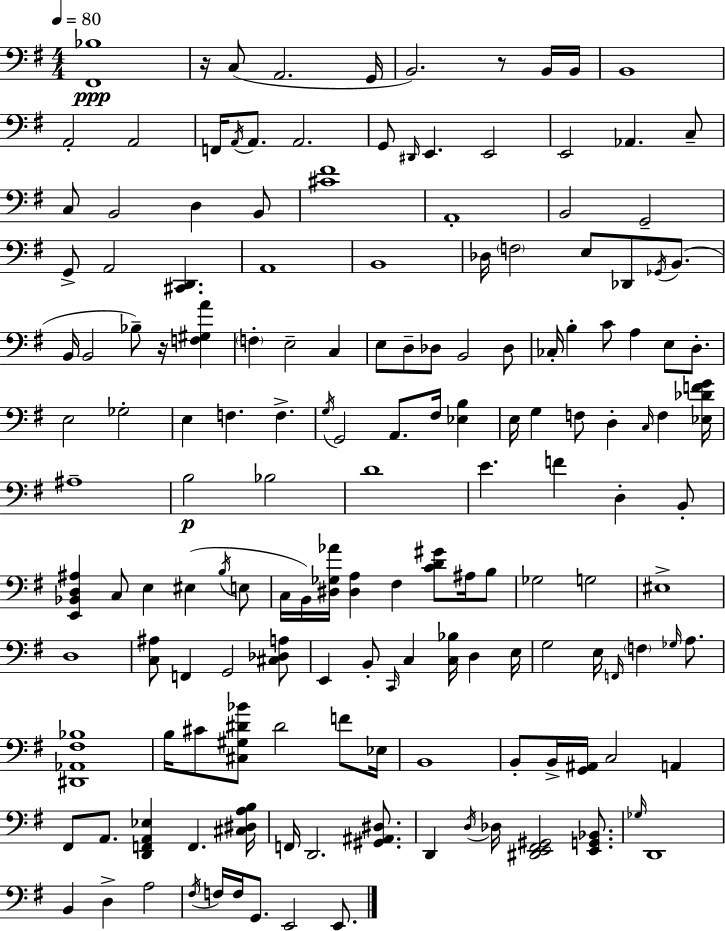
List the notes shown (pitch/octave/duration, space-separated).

[F#2,Bb3]/w R/s C3/e A2/h. G2/s B2/h. R/e B2/s B2/s B2/w A2/h A2/h F2/s {A2/s} A2/e. A2/h. G2/e {D#2/s} E2/q. E2/h E2/h Ab2/q. C3/e C3/e B2/h D3/q B2/e [C#4,F#4]/w A2/w B2/h G2/h G2/e A2/h [C#2,D2]/q. A2/w B2/w Db3/s F3/h E3/e Db2/e {Gb2/s} B2/e. B2/s B2/h Bb3/e R/s [F3,G#3,A4]/q F3/q E3/h C3/q E3/e D3/e Db3/e B2/h Db3/e Cb3/s B3/q C4/e A3/q E3/e D3/e. E3/h Gb3/h E3/q F3/q. F3/q. {G3/s} G2/h A2/e. F#3/s [Eb3,B3]/q E3/s G3/q F3/e D3/q {C3/s} F3/q [Eb3,Db4,F4,G4]/s A#3/w B3/h Bb3/h D4/w E4/q. F4/q D3/q B2/e [E2,Bb2,D3,A#3]/q C3/e E3/q E#3/q {B3/s} E3/e C3/s B2/s [D#3,Gb3,Ab4]/s [D#3,A3]/q F#3/q [C4,D4,G#4]/e A#3/s B3/e Gb3/h G3/h E#3/w D3/w [C3,A#3]/e F2/q G2/h [C#3,Db3,A3]/e E2/q B2/e {C2/s} C3/q [C3,Bb3]/s D3/q E3/s G3/h E3/s {F2/s} F3/q {Gb3/s} A3/e. [D#2,Ab2,F#3,Bb3]/w B3/s C#4/e [C#3,G#3,D#4,Bb4]/e D#4/h F4/e Eb3/s B2/w B2/e B2/s [G2,A#2]/s C3/h A2/q F#2/e A2/e. [D2,F2,A2,Eb3]/q F2/q. [C#3,D#3,A3,B3]/s F2/s D2/h. [G#2,A#2,D#3]/e. D2/q {D3/s} Db3/s [D#2,E2,F#2,G#2]/h [E2,G2,Bb2]/e. {Gb3/s} D2/w B2/q D3/q A3/h {F#3/s} F3/s F3/s G2/e. E2/h E2/e.